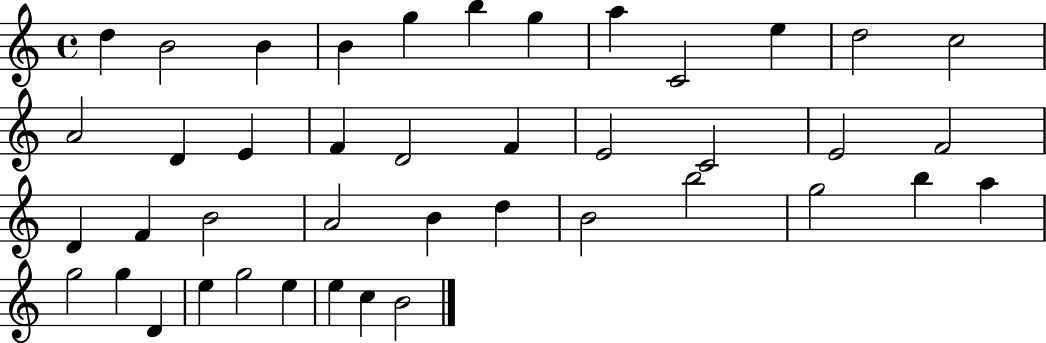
{
  \clef treble
  \time 4/4
  \defaultTimeSignature
  \key c \major
  d''4 b'2 b'4 | b'4 g''4 b''4 g''4 | a''4 c'2 e''4 | d''2 c''2 | \break a'2 d'4 e'4 | f'4 d'2 f'4 | e'2 c'2 | e'2 f'2 | \break d'4 f'4 b'2 | a'2 b'4 d''4 | b'2 b''2 | g''2 b''4 a''4 | \break g''2 g''4 d'4 | e''4 g''2 e''4 | e''4 c''4 b'2 | \bar "|."
}